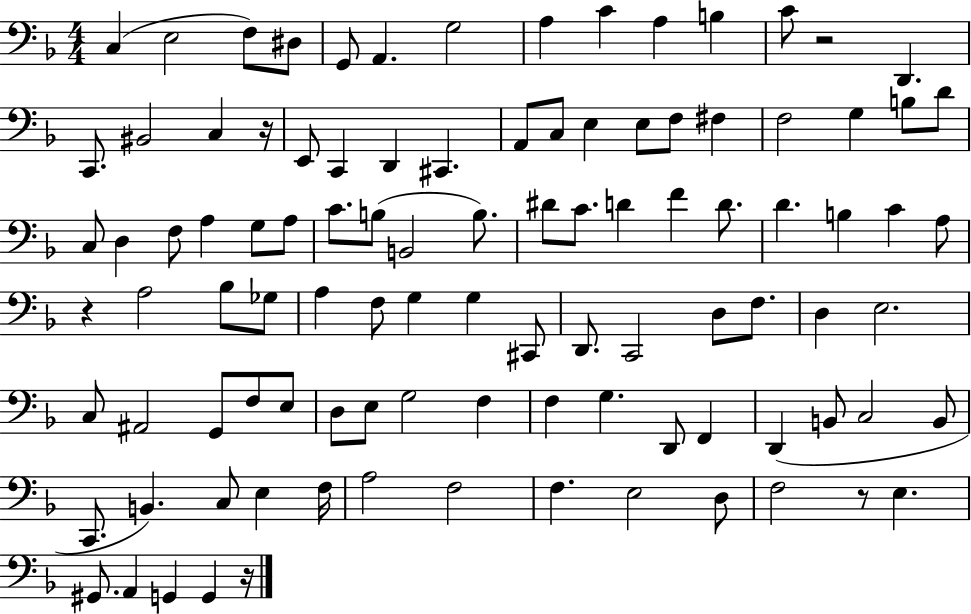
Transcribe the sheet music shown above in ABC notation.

X:1
T:
M:4/4
L:1/8
K:F clef=bass
(C,2 E,4 F,) ^D, | G,, A,,3 G,4 | A,2 C2 A,2 =B,2 | C z4 D,,3 |
C,,3/2 ^B,,4 C,2 z/2 | E,, C,,2 D,,2 ^C,,3 | A,, C, E,2 E, F, ^F,2 | F,4 G,2 =B, D |
C, D,2 F, A,2 G, A, | C3/2 (=B, =B,,4 =B,3/2) | ^D C3/2 =D2 F2 =D3/2 | D3 =B,2 C2 A, |
z2 A,4 B, _G, | A,2 F, G,2 G,2 ^C,, | D,,3/2 C,,4 D, F,3/2 | D,2 E,6 |
C, ^A,,4 G,, F, E, | D, E, G,4 F,2 | F,2 G,3 D,, F,,2 | (D,,2 =B,, C,4 =B,, |
C,,3/2 =B,,3) C, E,2 F,/2 | A,4 F,4 | F,3 E,4 D, | F,4 z E,3 |
^G,,3/2 A,,2 =G,,2 =G,,2 z/2 |]